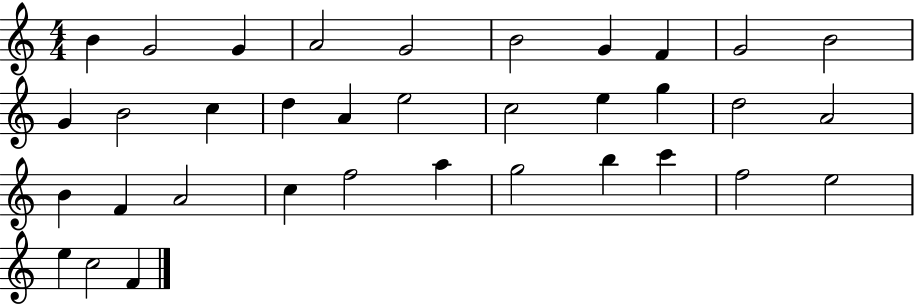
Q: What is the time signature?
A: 4/4